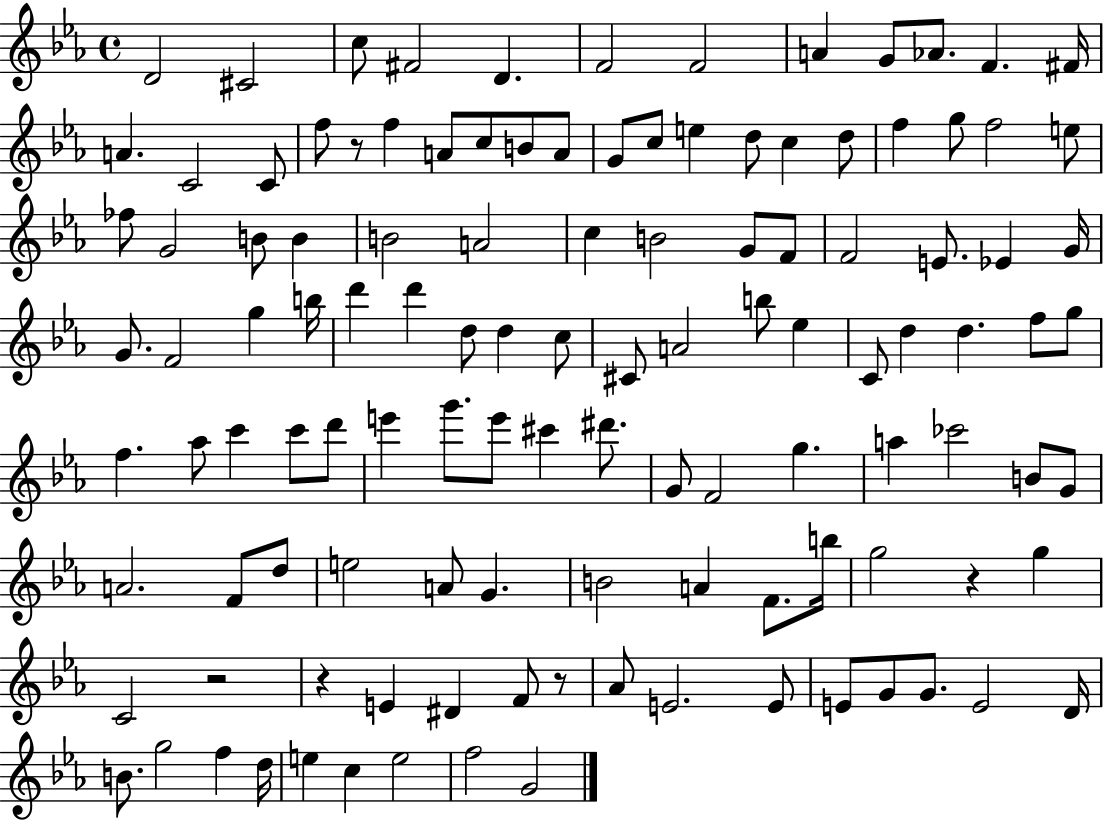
X:1
T:
M:C
L:1/8
K:Eb
D4 ^C4 | c ^F4 D3 | F4 F4 | =A2 G _A3/2 F3 ^F/2 |
=A3 C4 C | f z f2 =A c =B =A | G c =e2 d c2 d | f2 g f4 =e |
_f G4 =B =B2 | =B4 =A4 | c2 =B4 G F | F4 =E3/2 _E2 G/2 |
G3/2 F4 g2 =b/2 | d'2 d'2 d d2 c | ^C =A4 =b e2 | C d2 d3 f g |
f3 a c'2 c' d' | =e'2 g'3/2 =e' ^c'2 ^d'3/2 | G F4 g3 | =a2 _c'4 =B G |
=A6 F d | =e4 =A G3 | =B4 =A2 F3/2 =b/2 | g4 z2 g2 |
C4 z4 | z2 =E2 ^D2 F z | A =E6 =E | =E G G3/2 =E4 D/2 |
=B3/2 g4 f2 d/2 | =e2 c2 =e4 | f4 G4 |]